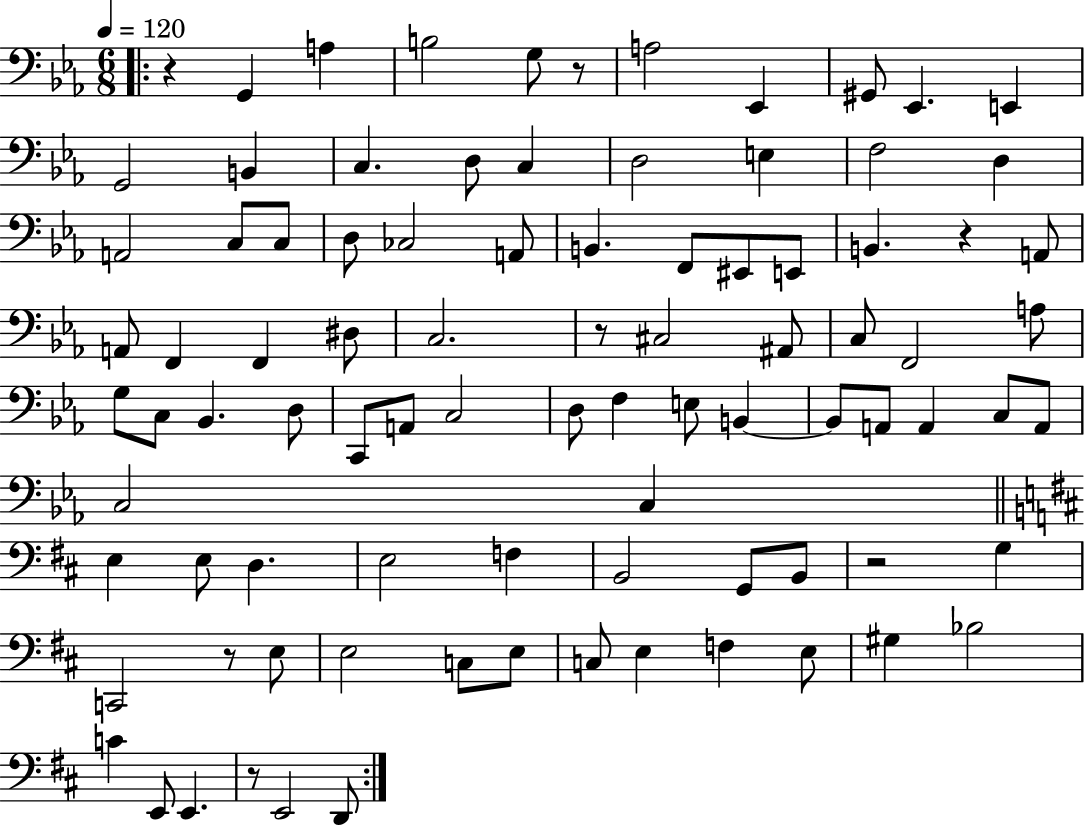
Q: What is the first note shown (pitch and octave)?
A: G2